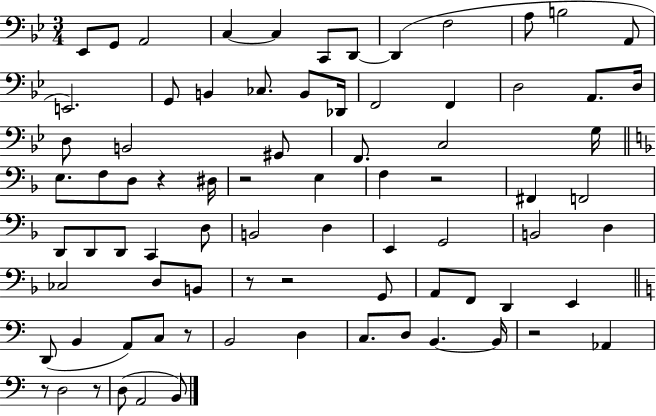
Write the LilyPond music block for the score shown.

{
  \clef bass
  \numericTimeSignature
  \time 3/4
  \key bes \major
  ees,8 g,8 a,2 | c4~ c4 c,8 d,8~ | d,4( f2 | a8 b2 a,8 | \break e,2.) | g,8 b,4 ces8. b,8 des,16 | f,2 f,4 | d2 a,8. d16 | \break d8 b,2 gis,8 | f,8. c2 g16 | \bar "||" \break \key d \minor e8. f8 d8 r4 dis16 | r2 e4 | f4 r2 | fis,4 f,2 | \break d,8 d,8 d,8 c,4 d8 | b,2 d4 | e,4 g,2 | b,2 d4 | \break ces2 d8 b,8 | r8 r2 g,8 | a,8 f,8 d,4 e,4 | \bar "||" \break \key c \major d,8( b,4 a,8) c8 r8 | b,2 d4 | c8. d8 b,4.~ b,16 | r2 aes,4 | \break r8 d2 r8 | d8( a,2 b,8) | \bar "|."
}